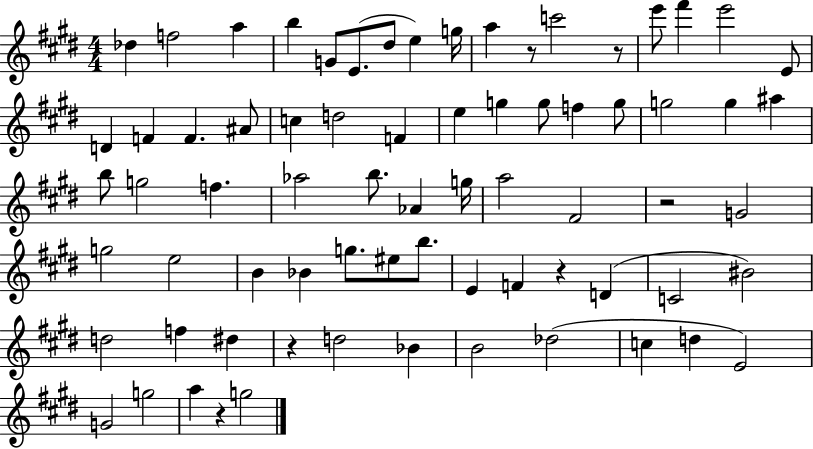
Db5/q F5/h A5/q B5/q G4/e E4/e. D#5/e E5/q G5/s A5/q R/e C6/h R/e E6/e F#6/q E6/h E4/e D4/q F4/q F4/q. A#4/e C5/q D5/h F4/q E5/q G5/q G5/e F5/q G5/e G5/h G5/q A#5/q B5/e G5/h F5/q. Ab5/h B5/e. Ab4/q G5/s A5/h F#4/h R/h G4/h G5/h E5/h B4/q Bb4/q G5/e. E#5/e B5/e. E4/q F4/q R/q D4/q C4/h B#4/h D5/h F5/q D#5/q R/q D5/h Bb4/q B4/h Db5/h C5/q D5/q E4/h G4/h G5/h A5/q R/q G5/h